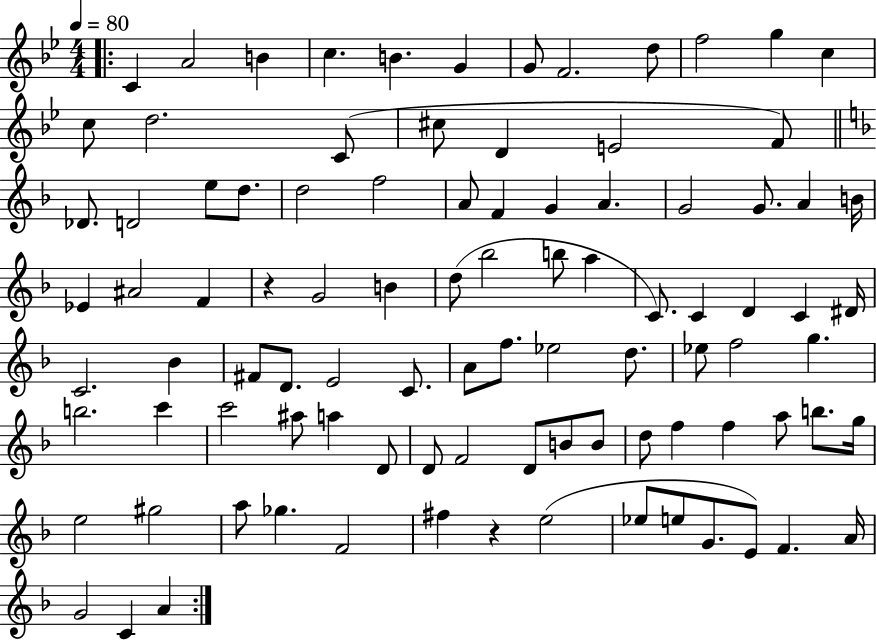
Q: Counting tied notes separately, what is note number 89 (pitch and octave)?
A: F4